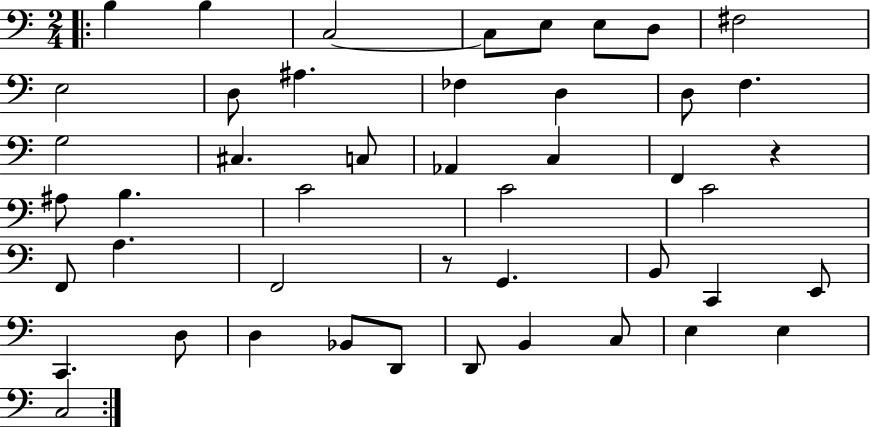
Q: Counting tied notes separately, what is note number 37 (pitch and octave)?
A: Bb2